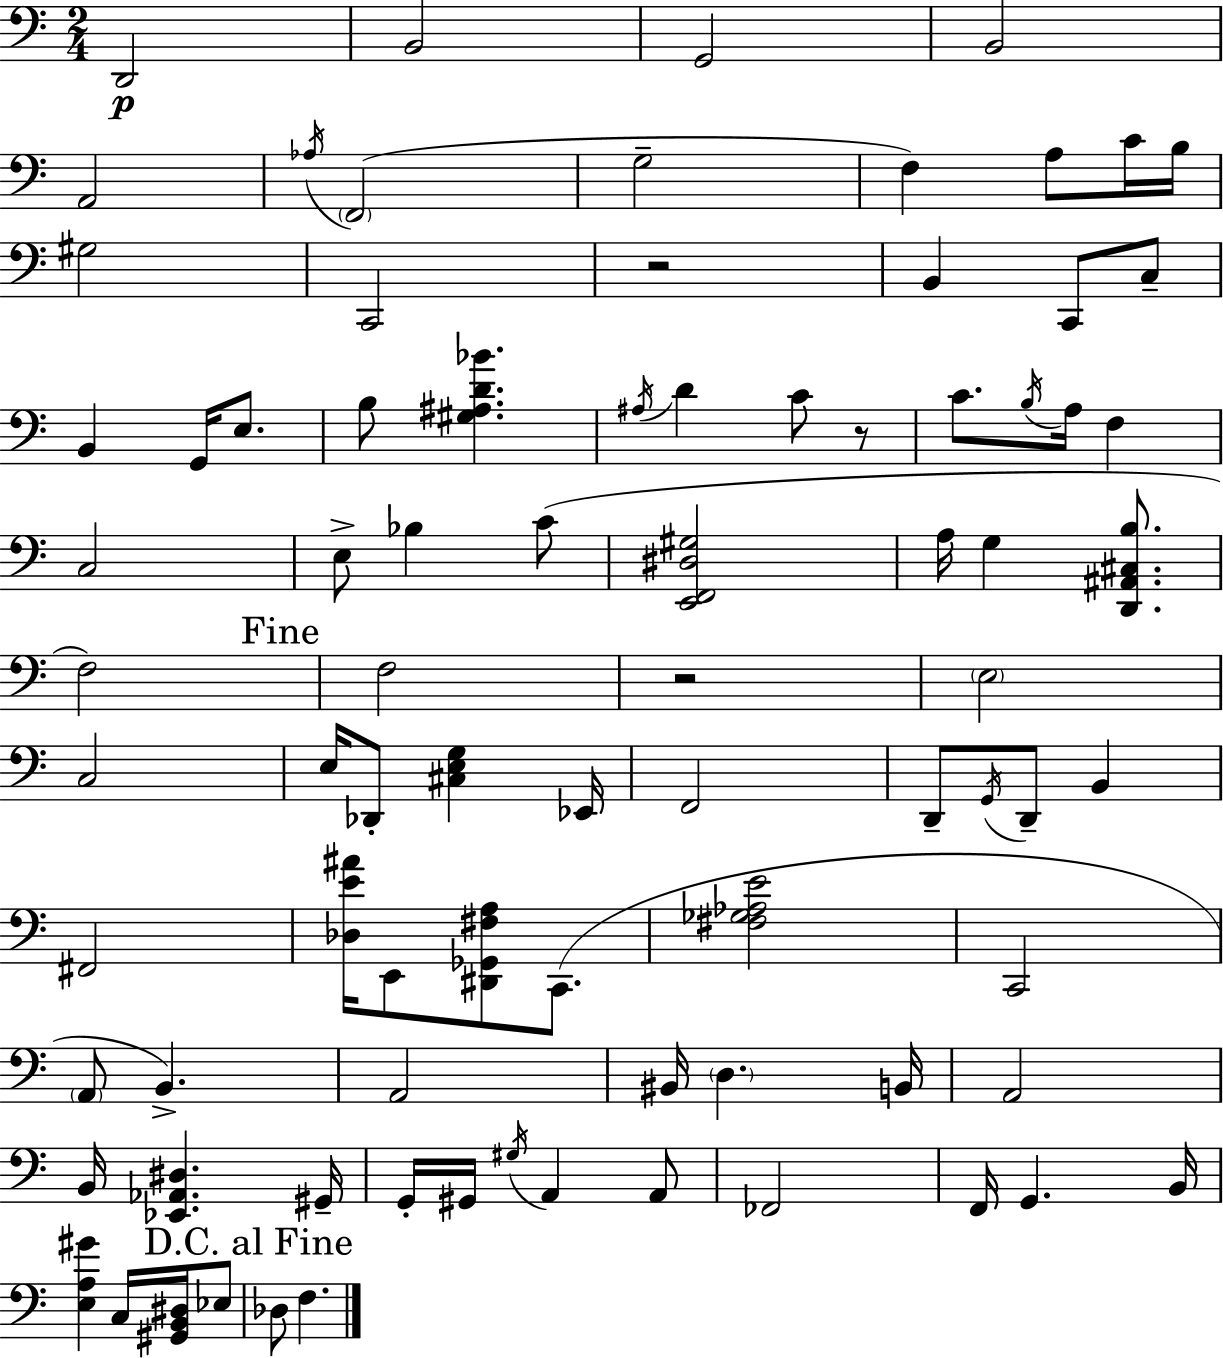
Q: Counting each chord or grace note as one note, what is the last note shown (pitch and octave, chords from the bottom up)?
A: F3